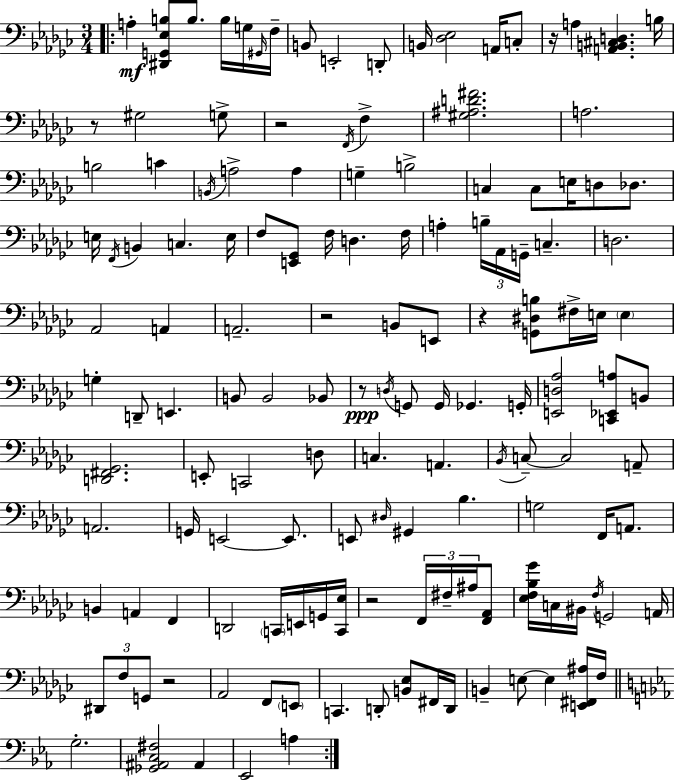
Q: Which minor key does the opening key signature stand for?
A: Eb minor